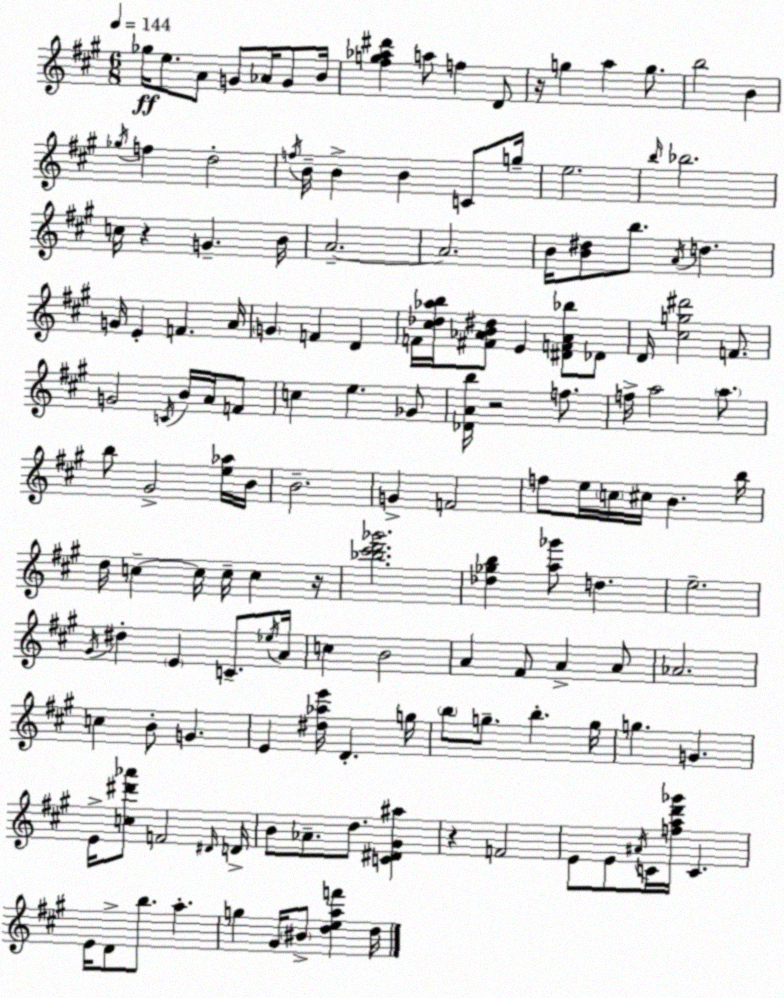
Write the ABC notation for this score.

X:1
T:
M:6/8
L:1/8
Q:1/4=144
K:A
!ff!_g/2 e3/2 A =G _A/2 =G B/2 | [f=g_a^d']2 =a =f2 =D | z/2 =g2 a2 =g3/2 | b4 B2 |
{/_g/2} =f2 .d4 | {/=f/2} !tenuto!B/2 !accent!B2 B2 =C !tenuto!=g/2 | e6 | {b/2} _b6 |
=c/2 z2 !tenuto!=G3 B/2 | !tenuto!A6- | A6 | B/2 [B^d] b3/2 {/A/2} =d3 |
=G/2 .E2 =F3 A/2 | =G2 =F2 D2 | =F/2 [c_d_ab]/2 [^F_AB^d] E2 [^D=F_A_b] _D | D/2 [c=g^d']4 =F3/2 |
=G4 {/=C/2} B/2 A/2 =F | =c2 e3 _G | [_DAb]/2 z4 =f3/2 | !accent!=f/2 a4 a3/2 |
b !accent!G4 [e_a]/2 B/2 | !tenuto!B6 | !accent!=G2 =F4 | =f e/2 =c/2 ^c/2 B3 b/2 |
d/2 !tenuto!=c2- =c/2 !tenuto!=c/2 =c2 z/2 | [_bc'd'_g']6 | [_d_gb]2 [a_g'] =d3 | !tenuto!e6 |
{/G/2} .^d2 E2 !tenuto!=C3/2 {/_e/2} A/2 | =c2 B4 | A2 F !accent!A2 A | _A6 |
=c2 .B =G3 | E2 [^d_ae']/2 .=D3 =g/2 | b !tenuto!=g3/2 .b3 =g/2 | =g3 =G3 |
!accent!E/2 [=c^d'_a'] =F4 {^D/2} !accent!=D/2 | B !tenuto!_A3/2 d3/2 [=C^DG^a]2 | z2 =F4 | E E {/^A/2} =C/2 [=f=ad'_g']/2 =C3 |
E/2 !accent!D b3/2 .a3 | =g2 ^G/2 !accent!^B [dea=f']2 d/2 |]